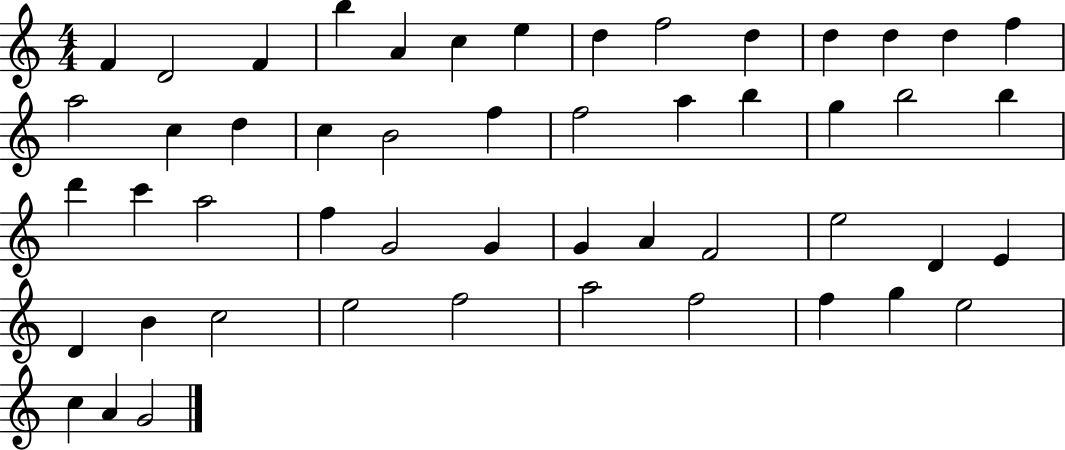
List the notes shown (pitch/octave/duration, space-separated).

F4/q D4/h F4/q B5/q A4/q C5/q E5/q D5/q F5/h D5/q D5/q D5/q D5/q F5/q A5/h C5/q D5/q C5/q B4/h F5/q F5/h A5/q B5/q G5/q B5/h B5/q D6/q C6/q A5/h F5/q G4/h G4/q G4/q A4/q F4/h E5/h D4/q E4/q D4/q B4/q C5/h E5/h F5/h A5/h F5/h F5/q G5/q E5/h C5/q A4/q G4/h